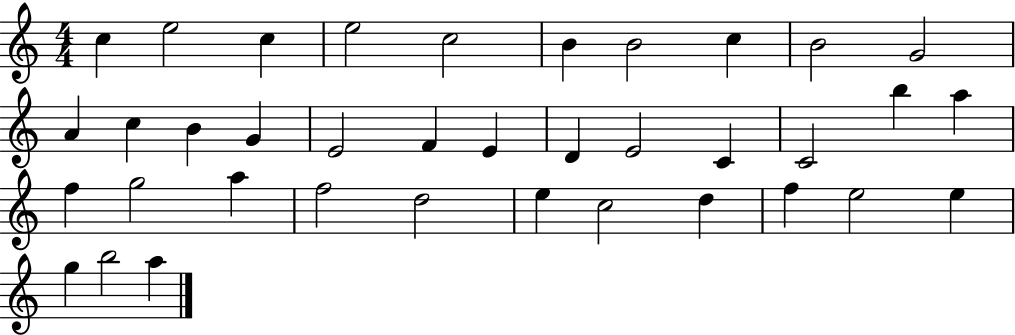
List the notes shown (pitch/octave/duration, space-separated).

C5/q E5/h C5/q E5/h C5/h B4/q B4/h C5/q B4/h G4/h A4/q C5/q B4/q G4/q E4/h F4/q E4/q D4/q E4/h C4/q C4/h B5/q A5/q F5/q G5/h A5/q F5/h D5/h E5/q C5/h D5/q F5/q E5/h E5/q G5/q B5/h A5/q